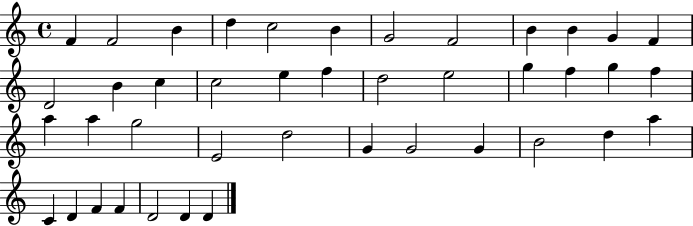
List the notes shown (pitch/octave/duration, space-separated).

F4/q F4/h B4/q D5/q C5/h B4/q G4/h F4/h B4/q B4/q G4/q F4/q D4/h B4/q C5/q C5/h E5/q F5/q D5/h E5/h G5/q F5/q G5/q F5/q A5/q A5/q G5/h E4/h D5/h G4/q G4/h G4/q B4/h D5/q A5/q C4/q D4/q F4/q F4/q D4/h D4/q D4/q